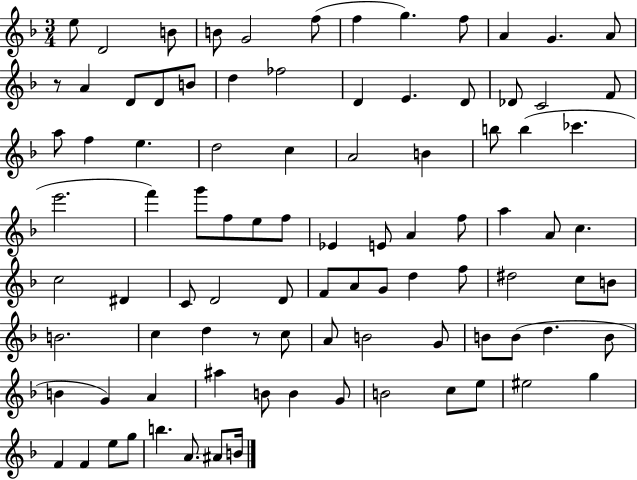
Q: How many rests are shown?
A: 2